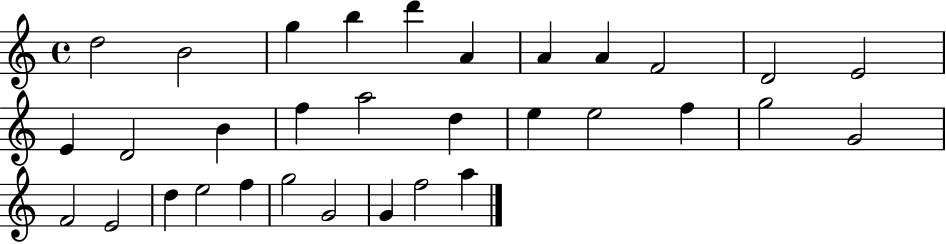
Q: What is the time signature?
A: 4/4